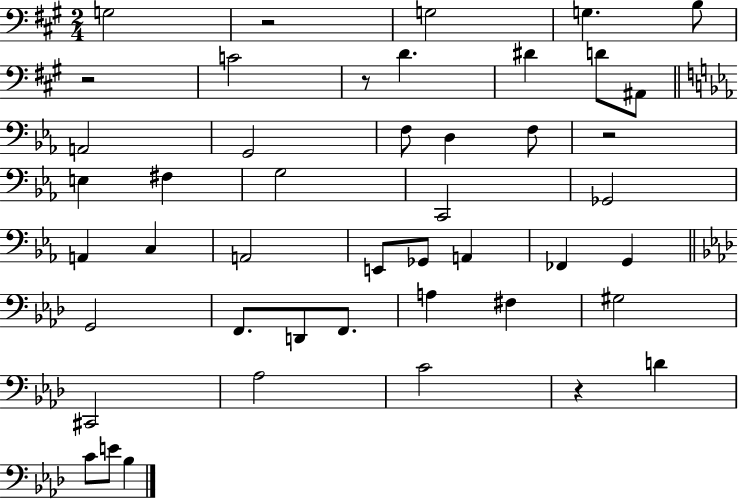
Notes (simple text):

G3/h R/h G3/h G3/q. B3/e R/h C4/h R/e D4/q. D#4/q D4/e A#2/e A2/h G2/h F3/e D3/q F3/e R/h E3/q F#3/q G3/h C2/h Gb2/h A2/q C3/q A2/h E2/e Gb2/e A2/q Fb2/q G2/q G2/h F2/e. D2/e F2/e. A3/q F#3/q G#3/h C#2/h Ab3/h C4/h R/q D4/q C4/e E4/e Bb3/q